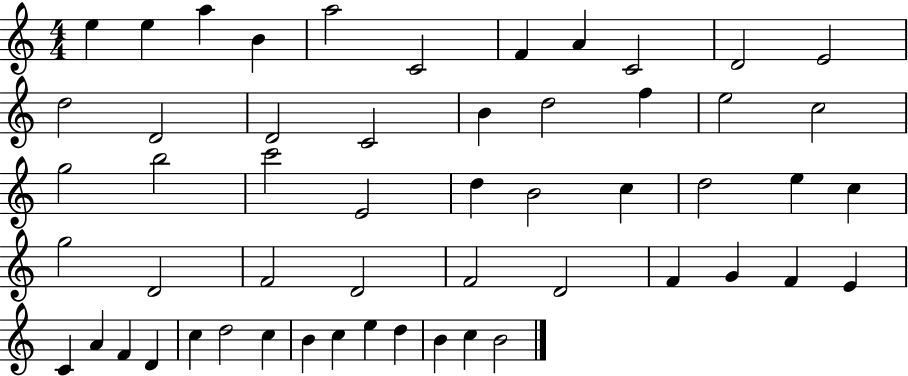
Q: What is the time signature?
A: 4/4